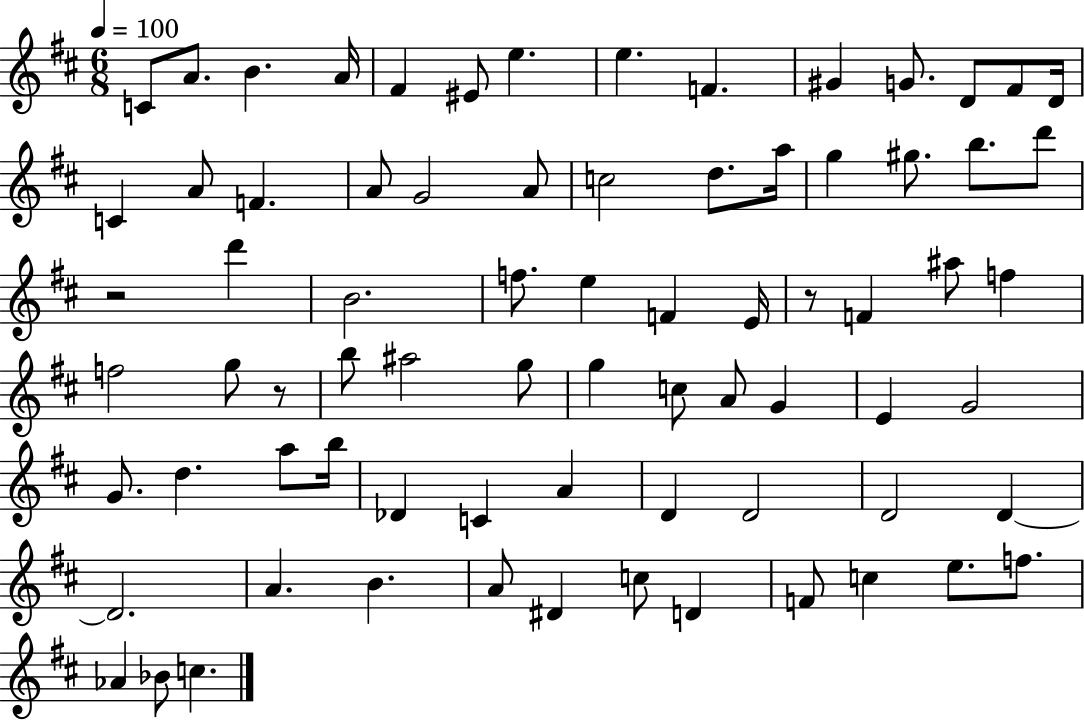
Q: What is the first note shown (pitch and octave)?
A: C4